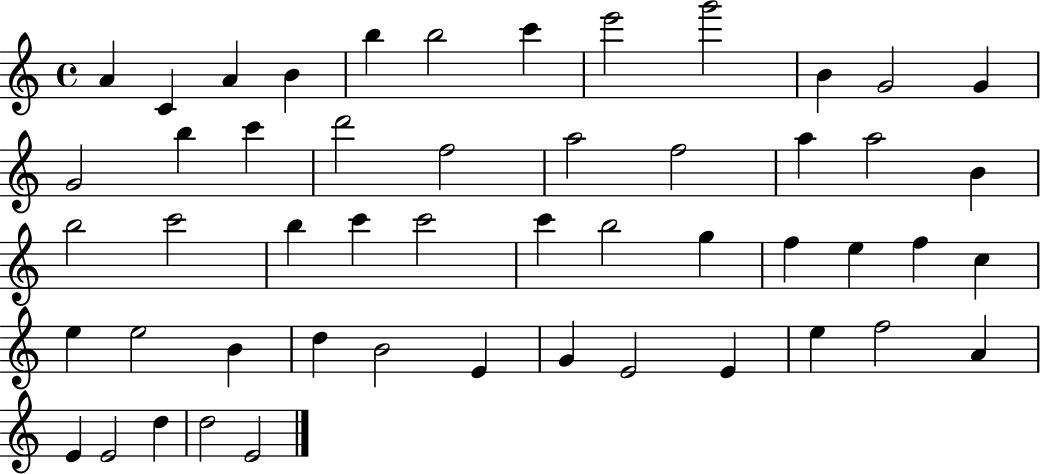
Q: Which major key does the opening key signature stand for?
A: C major